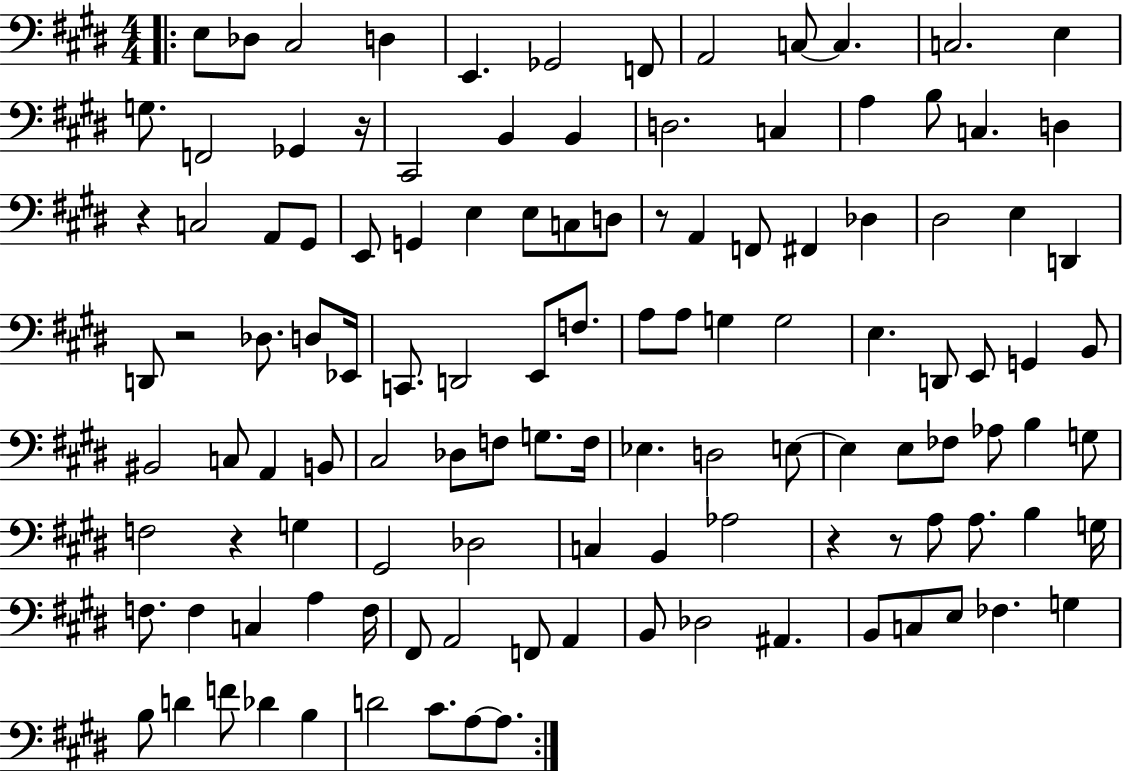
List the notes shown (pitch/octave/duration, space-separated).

E3/e Db3/e C#3/h D3/q E2/q. Gb2/h F2/e A2/h C3/e C3/q. C3/h. E3/q G3/e. F2/h Gb2/q R/s C#2/h B2/q B2/q D3/h. C3/q A3/q B3/e C3/q. D3/q R/q C3/h A2/e G#2/e E2/e G2/q E3/q E3/e C3/e D3/e R/e A2/q F2/e F#2/q Db3/q D#3/h E3/q D2/q D2/e R/h Db3/e. D3/e Eb2/s C2/e. D2/h E2/e F3/e. A3/e A3/e G3/q G3/h E3/q. D2/e E2/e G2/q B2/e B#2/h C3/e A2/q B2/e C#3/h Db3/e F3/e G3/e. F3/s Eb3/q. D3/h E3/e E3/q E3/e Fb3/e Ab3/e B3/q G3/e F3/h R/q G3/q G#2/h Db3/h C3/q B2/q Ab3/h R/q R/e A3/e A3/e. B3/q G3/s F3/e. F3/q C3/q A3/q F3/s F#2/e A2/h F2/e A2/q B2/e Db3/h A#2/q. B2/e C3/e E3/e Fb3/q. G3/q B3/e D4/q F4/e Db4/q B3/q D4/h C#4/e. A3/e A3/e.